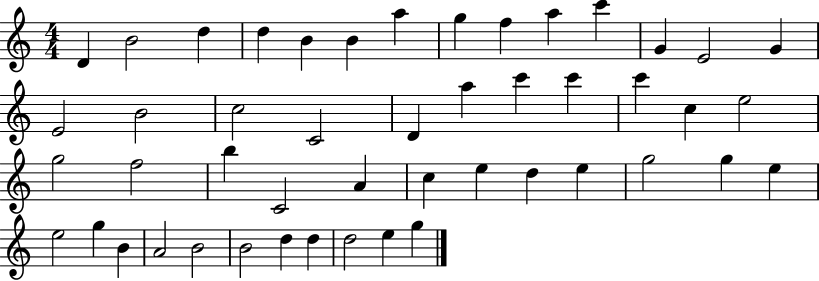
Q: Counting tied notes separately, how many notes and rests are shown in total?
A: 48